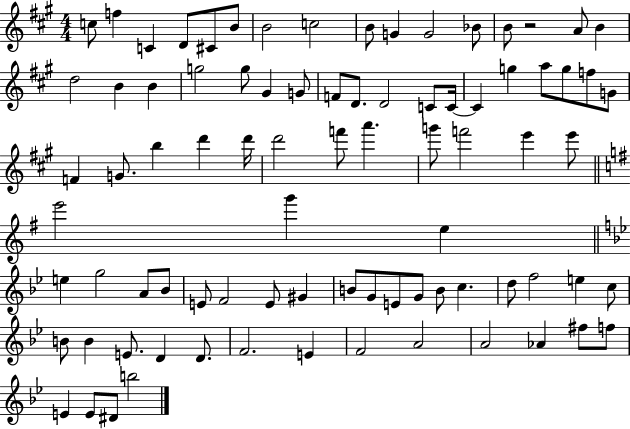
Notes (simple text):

C5/e F5/q C4/q D4/e C#4/e B4/e B4/h C5/h B4/e G4/q G4/h Bb4/e B4/e R/h A4/e B4/q D5/h B4/q B4/q G5/h G5/e G#4/q G4/e F4/e D4/e. D4/h C4/e C4/s C4/q G5/q A5/e G5/e F5/e G4/e F4/q G4/e. B5/q D6/q D6/s D6/h F6/e A6/q. G6/e F6/h E6/q E6/e E6/h G6/q E5/q E5/q G5/h A4/e Bb4/e E4/e F4/h E4/e G#4/q B4/e G4/e E4/e G4/e B4/e C5/q. D5/e F5/h E5/q C5/e B4/e B4/q E4/e. D4/q D4/e. F4/h. E4/q F4/h A4/h A4/h Ab4/q F#5/e F5/e E4/q E4/e D#4/e B5/h